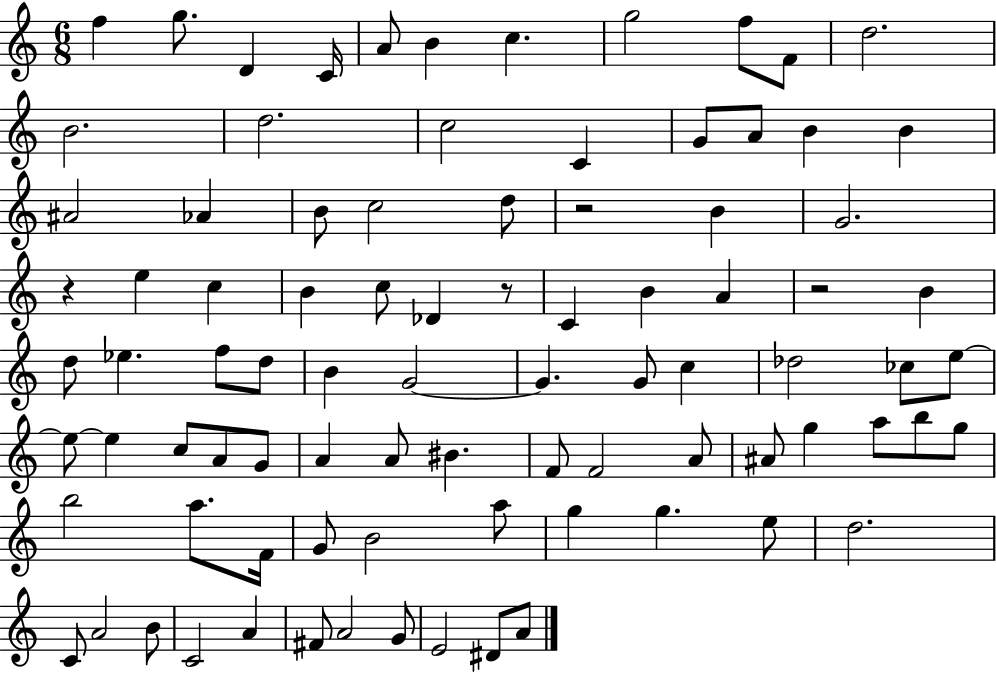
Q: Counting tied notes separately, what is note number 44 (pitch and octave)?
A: C5